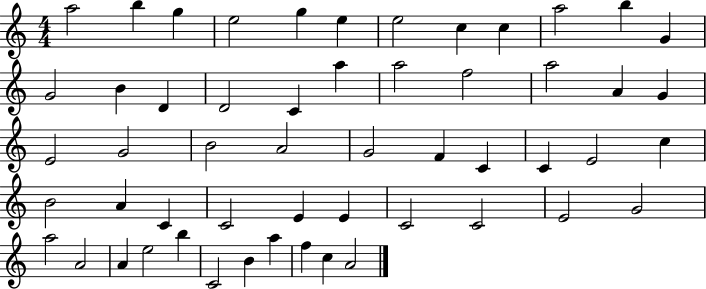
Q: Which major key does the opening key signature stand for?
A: C major